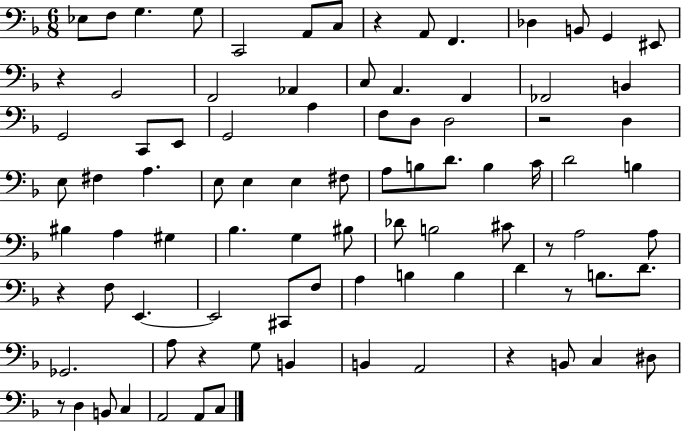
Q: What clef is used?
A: bass